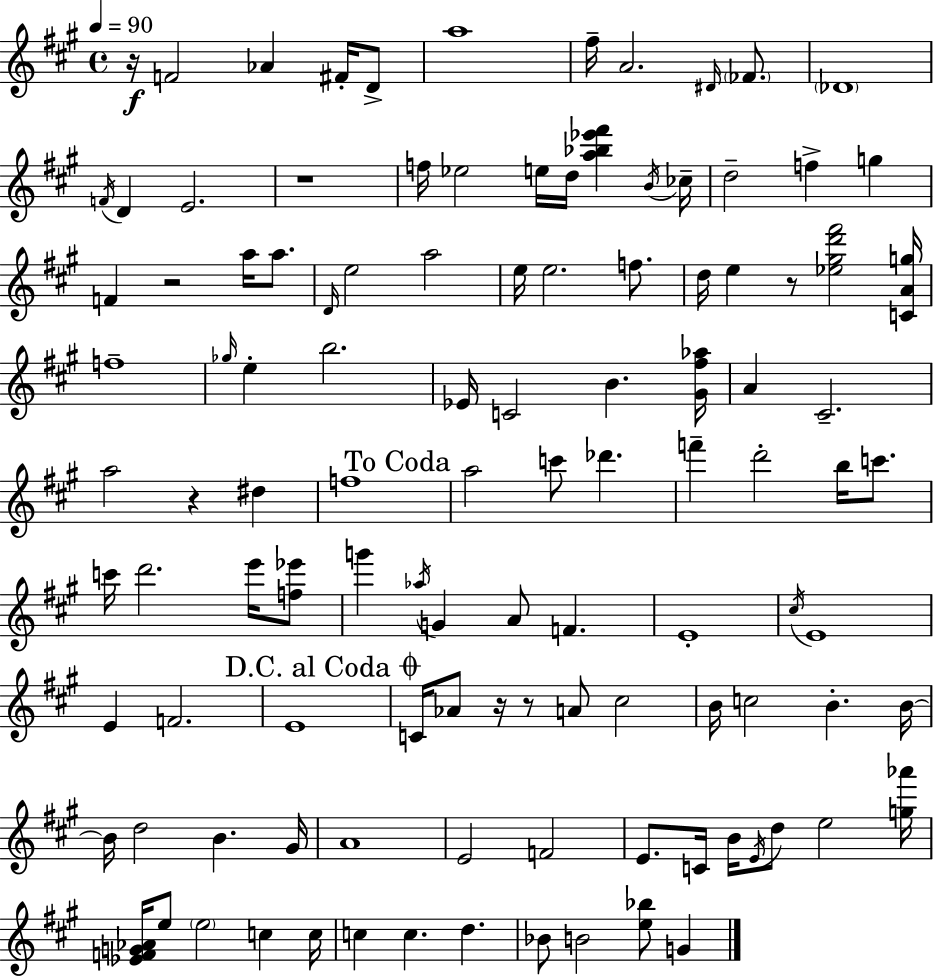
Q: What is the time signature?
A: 4/4